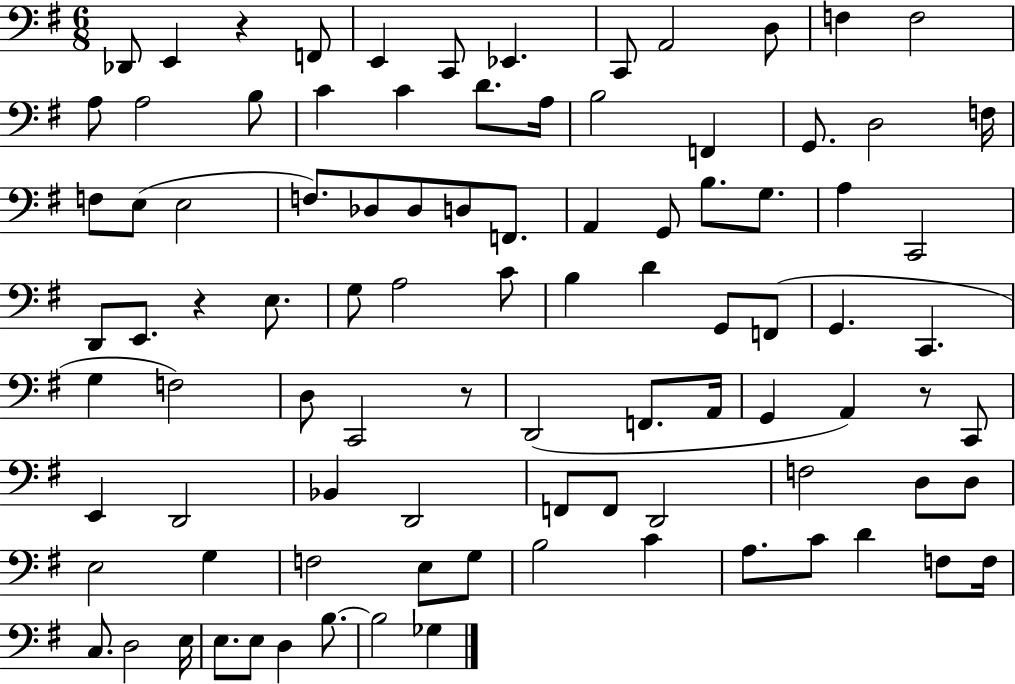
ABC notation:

X:1
T:
M:6/8
L:1/8
K:G clef=bass
_D,, E,,2 z2 =F,, | E,,2 C,, _E,,3 | C,, A,,4 D, | =F,2 =F,4 |
A, A,4 B, | C2 C2 D3/2 A,/2 | B,4 =F,,2 | G,,3/2 D,4 =F,/2 |
=F, (E, E,4 | =F,3/2) _D, _D, =D, =F,,3/2 | A,,2 G,, B,3/2 G,3/2 | A,2 C,,4 |
D,, E,,3/2 z2 E,3/2 | G, A,4 C | B,2 D2 G,, (=F,, | G,,3 C,,3 |
G,2 =F,4) | D, C,,4 z | (D,,4 =F,,3/2 A,,/2 | G,,2 A,,2) z C,, |
E,,2 D,,4 | _B,,2 D,,4 | =F,, =F,, D,,4 | =F,4 D, D, |
E,4 G,2 | =F,4 E, G, | B,4 C2 | A,3/2 C D2 =F, =F,/2 |
C,3/2 D,4 E,/2 | E,3/2 E, D,2 B,3/2- | B,4 _G,2 |]